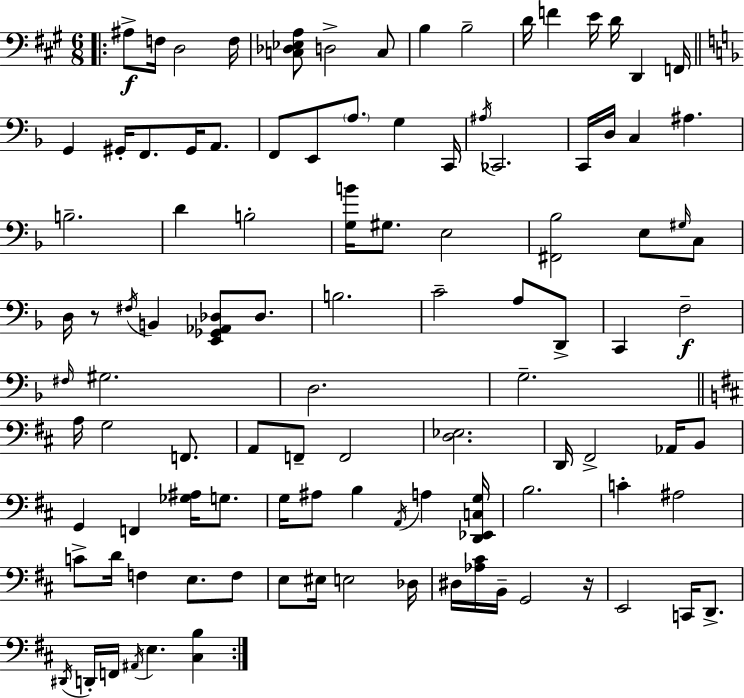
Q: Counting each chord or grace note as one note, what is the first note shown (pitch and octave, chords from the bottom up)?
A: A#3